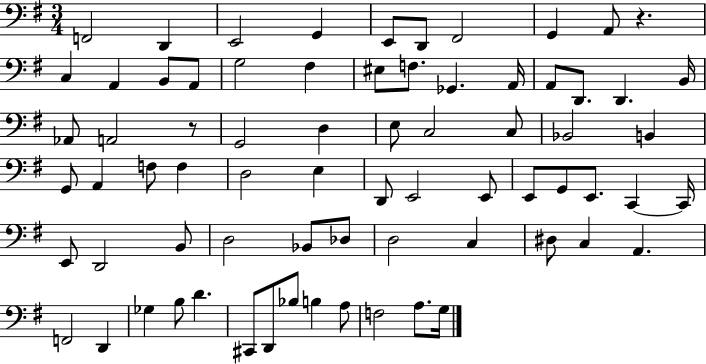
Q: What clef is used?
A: bass